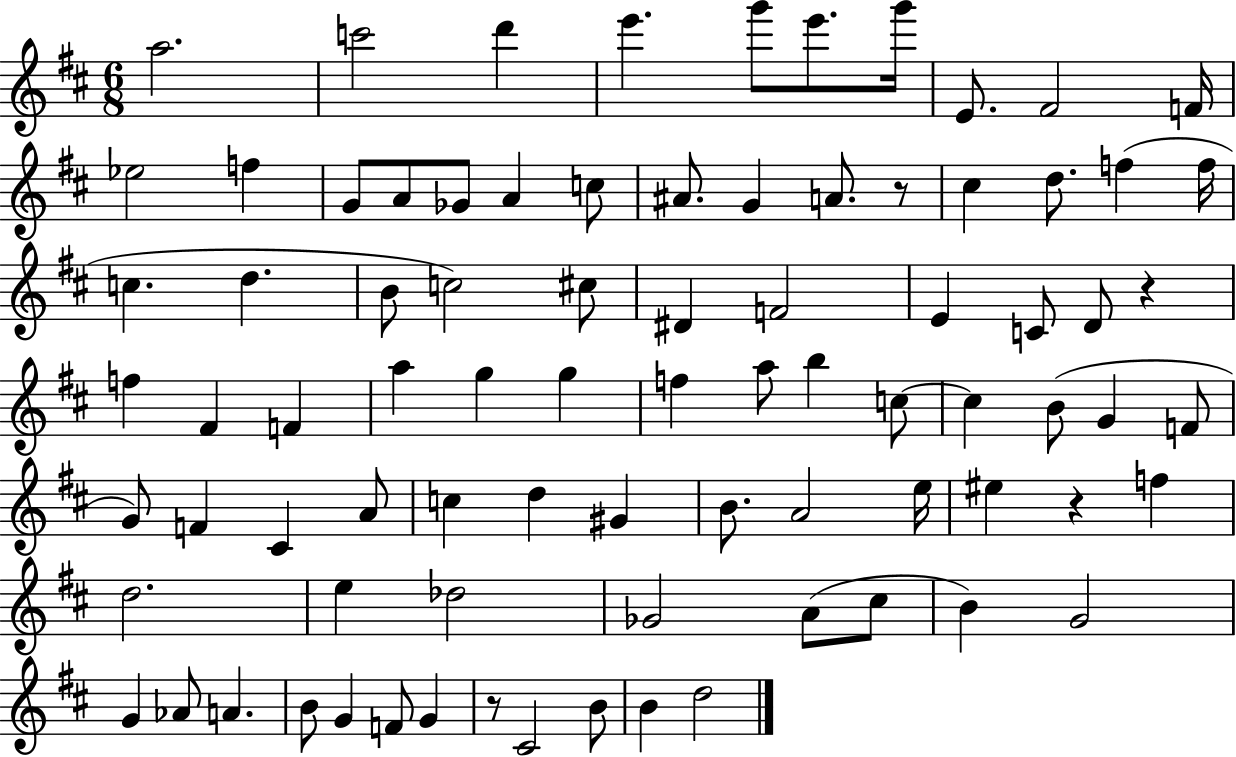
A5/h. C6/h D6/q E6/q. G6/e E6/e. G6/s E4/e. F#4/h F4/s Eb5/h F5/q G4/e A4/e Gb4/e A4/q C5/e A#4/e. G4/q A4/e. R/e C#5/q D5/e. F5/q F5/s C5/q. D5/q. B4/e C5/h C#5/e D#4/q F4/h E4/q C4/e D4/e R/q F5/q F#4/q F4/q A5/q G5/q G5/q F5/q A5/e B5/q C5/e C5/q B4/e G4/q F4/e G4/e F4/q C#4/q A4/e C5/q D5/q G#4/q B4/e. A4/h E5/s E#5/q R/q F5/q D5/h. E5/q Db5/h Gb4/h A4/e C#5/e B4/q G4/h G4/q Ab4/e A4/q. B4/e G4/q F4/e G4/q R/e C#4/h B4/e B4/q D5/h